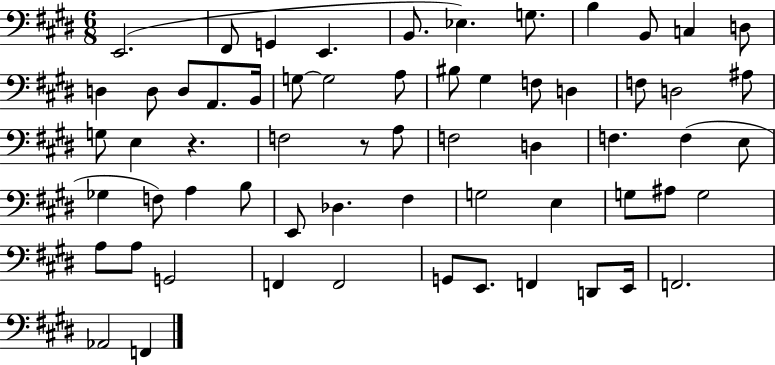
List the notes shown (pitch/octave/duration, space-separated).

E2/h. F#2/e G2/q E2/q. B2/e. Eb3/q. G3/e. B3/q B2/e C3/q D3/e D3/q D3/e D3/e A2/e. B2/s G3/e G3/h A3/e B#3/e G#3/q F3/e D3/q F3/e D3/h A#3/e G3/e E3/q R/q. F3/h R/e A3/e F3/h D3/q F3/q. F3/q E3/e Gb3/q F3/e A3/q B3/e E2/e Db3/q. F#3/q G3/h E3/q G3/e A#3/e G3/h A3/e A3/e G2/h F2/q F2/h G2/e E2/e. F2/q D2/e E2/s F2/h. Ab2/h F2/q